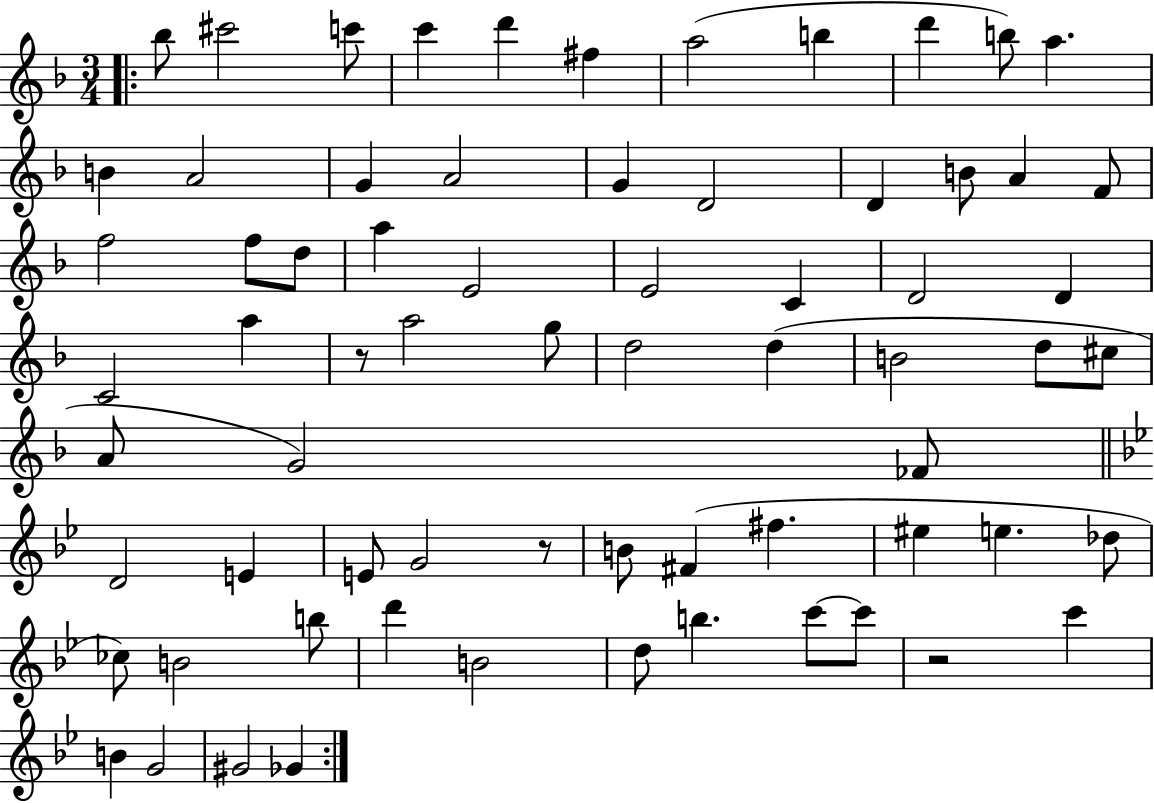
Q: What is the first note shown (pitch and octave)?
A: Bb5